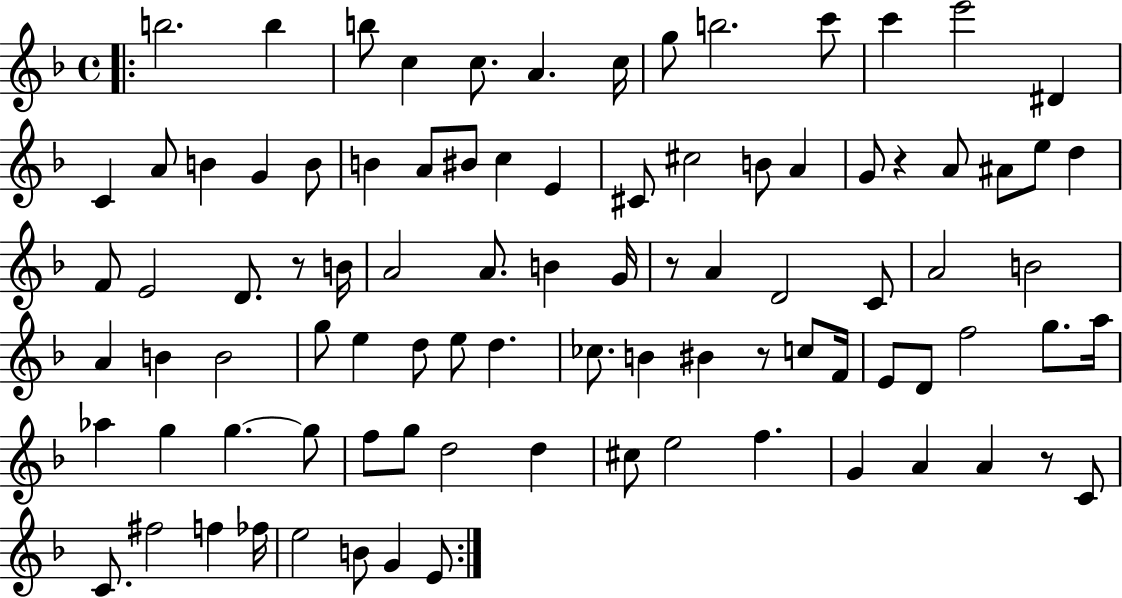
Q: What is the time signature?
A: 4/4